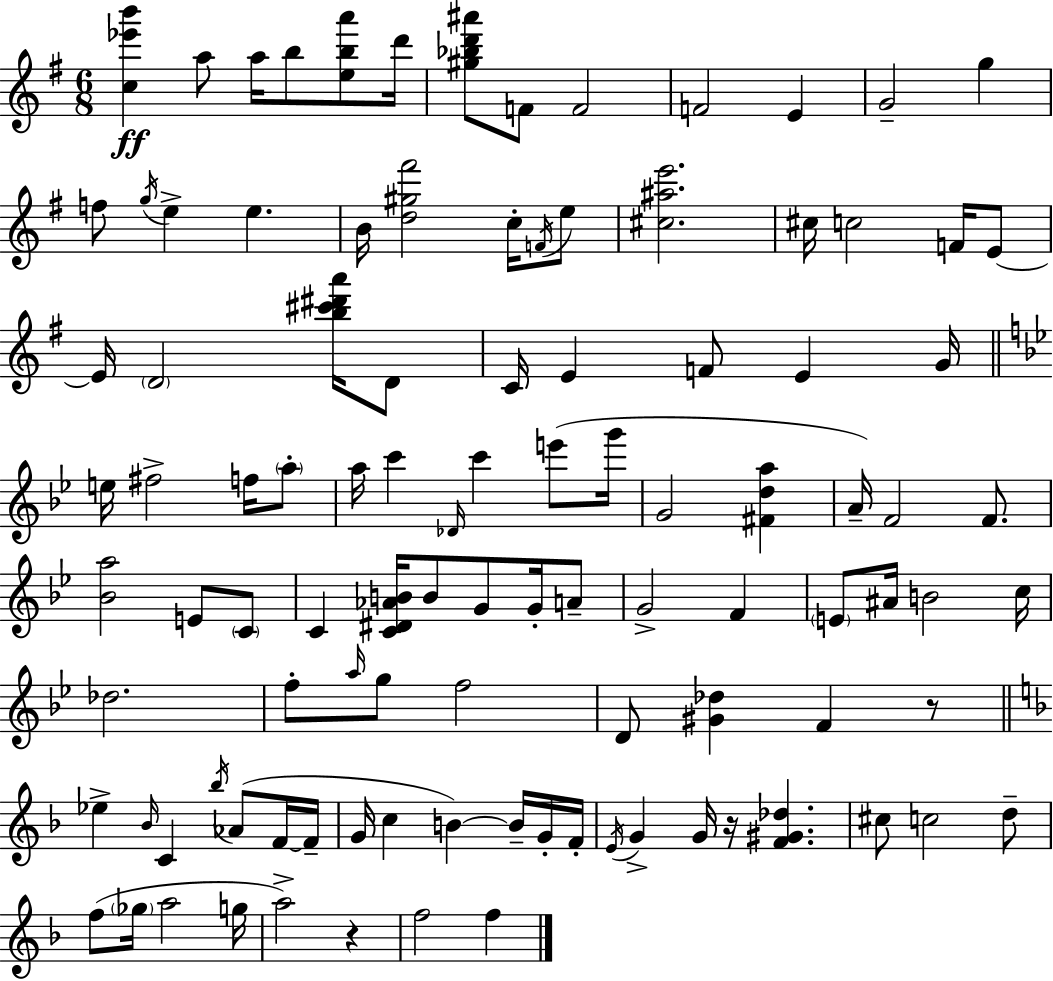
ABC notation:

X:1
T:
M:6/8
L:1/8
K:G
!ff![c_e'b']2 a a/2 b [=eba'] d'/2 | [^g_bd'^a'] =F =F4 | =F4 E2 | !tenuto!G4 g2 |
=f {/g/2} !accent!e2 e3 | B/2 [d^gf']4 .c/2 {/=F/2} e | [^c^ae']6 | ^c/2 =c4 =F/2 E- |
E/2 D4 [b^c'^d'a']/2 =D | C/2 E2 =F E2 G/2 ||
K:Bb
=e/2 !accent!^f4 =f/2 .a | a/2 c'2 {_D/2} c'2 (=e' g'/2 | G4 [^Fda]2 | !tenuto!A/2) F4 F3/2 |
[Ba]4 =E C | C2 [C^D_A=B]/2 =B G .G/2 !tenuto!=A | !accent!G4 F2 | =E ^A/2 =B4 c/2 |
_d6 | .f {a/2} g f4 | D [^G_d]2 F2 z ||
K:Dm
!accent!_e2 {B/2} C2 {/b/2} (_A F/2- !tenuto!F/2 | G/2 c2 =B2-) !tenuto!=B/2 .G/2 .F/2 | {/E/2} !accent!G2 G/2 z/2 [F^G_d]3 | ^c =c4 !tenuto!d |
(f _g/2 a4 =g/2 | !accent!a4) z2 | f4 f2 |]